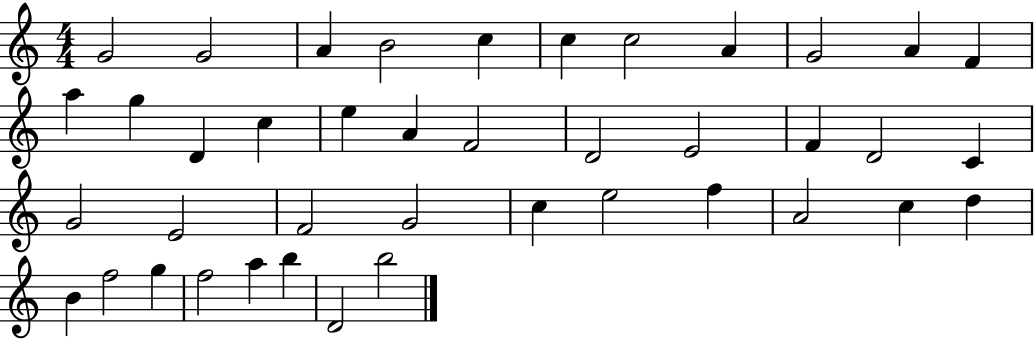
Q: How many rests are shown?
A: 0